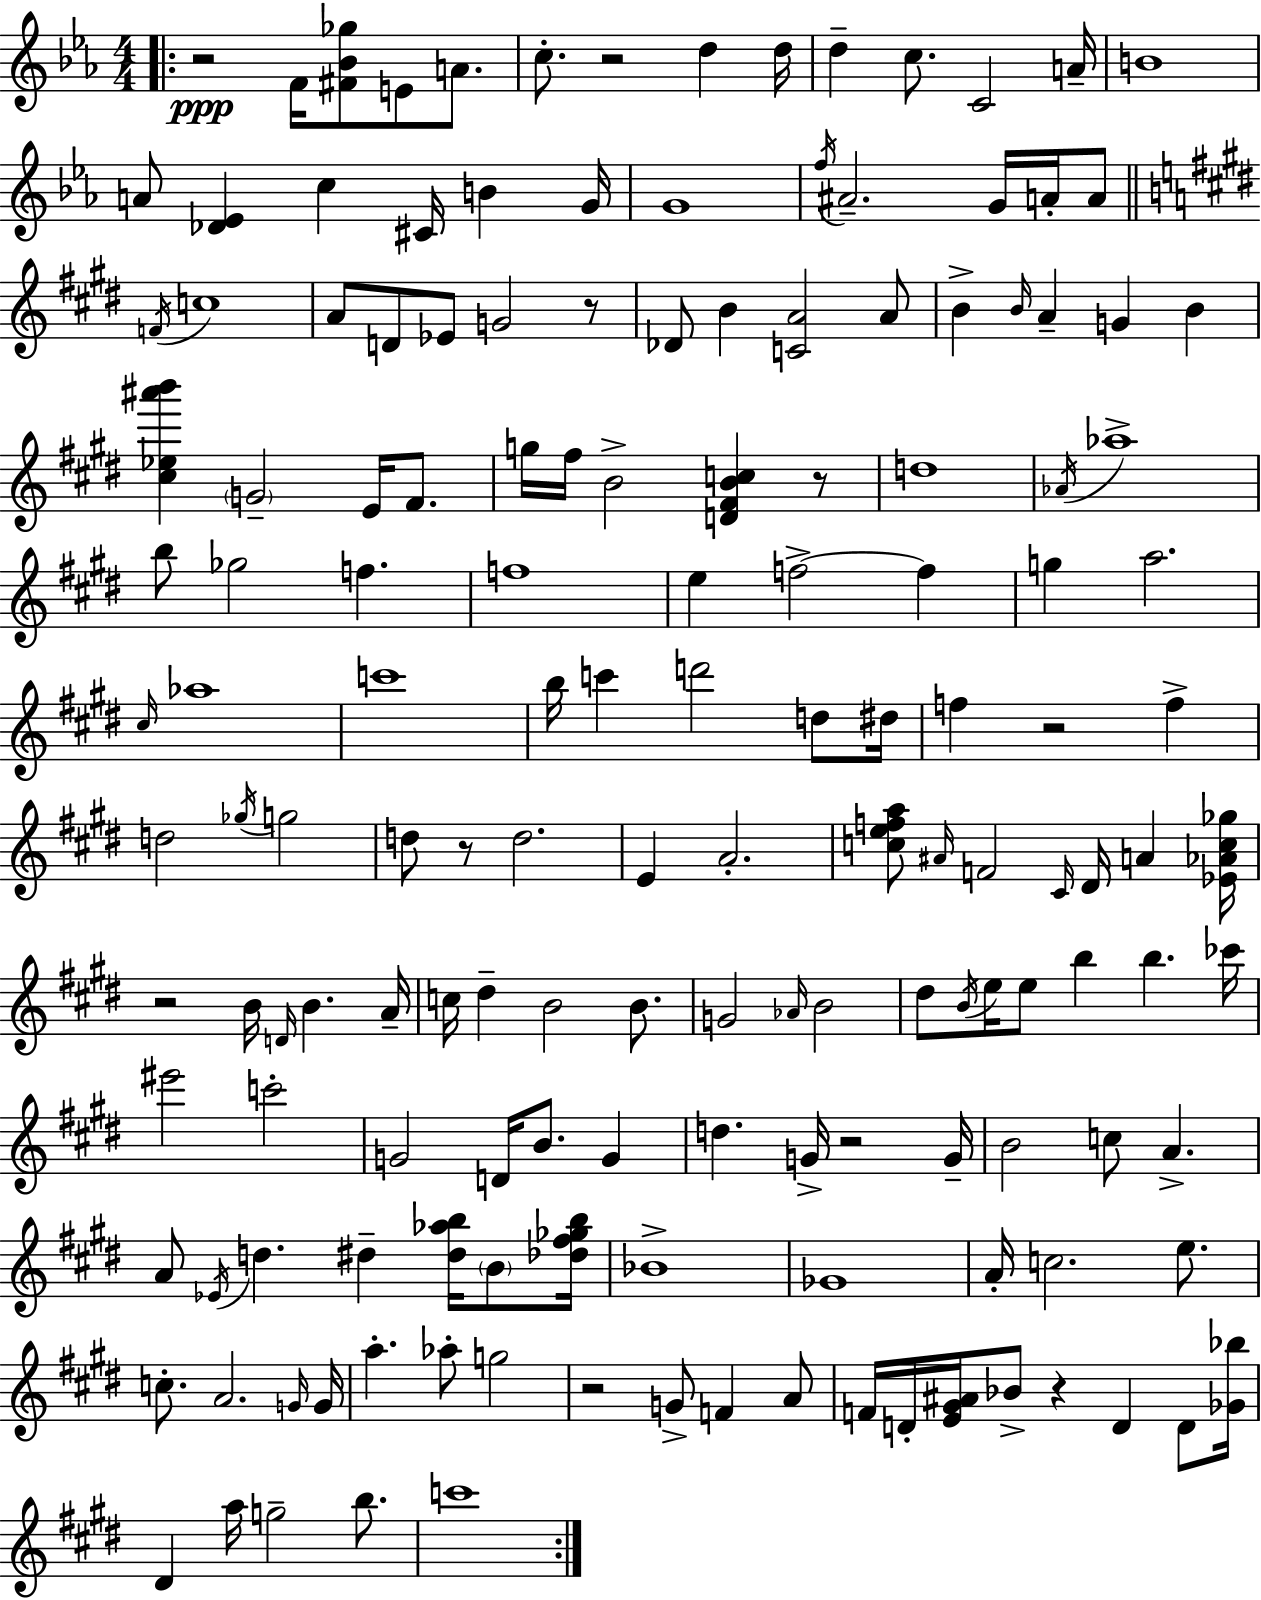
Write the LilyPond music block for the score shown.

{
  \clef treble
  \numericTimeSignature
  \time 4/4
  \key c \minor
  \repeat volta 2 { \bar ".|:" r2\ppp f'16 <fis' bes' ges''>8 e'8 a'8. | c''8.-. r2 d''4 d''16 | d''4-- c''8. c'2 a'16-- | b'1 | \break a'8 <des' ees'>4 c''4 cis'16 b'4 g'16 | g'1 | \acciaccatura { f''16 } ais'2.-- g'16 a'16-. a'8 | \bar "||" \break \key e \major \acciaccatura { f'16 } c''1 | a'8 d'8 ees'8 g'2 r8 | des'8 b'4 <c' a'>2 a'8 | b'4-> \grace { b'16 } a'4-- g'4 b'4 | \break <cis'' ees'' ais''' b'''>4 \parenthesize g'2-- e'16 fis'8. | g''16 fis''16 b'2-> <d' fis' b' c''>4 r8 | d''1 | \acciaccatura { aes'16 } aes''1-> | \break b''8 ges''2 f''4. | f''1 | e''4 f''2->~ f''4 | g''4 a''2. | \break \grace { cis''16 } aes''1 | c'''1 | b''16 c'''4 d'''2 d''8 dis''16 | f''4 r2 f''4-> | \break d''2 \acciaccatura { ges''16 } g''2 | d''8 r8 d''2. | e'4 a'2.-. | <c'' e'' f'' a''>8 \grace { ais'16 } f'2 \grace { cis'16 } dis'16 a'4 <ees' aes' c'' ges''>16 | \break r2 b'16 \grace { d'16 } b'4. a'16-- | c''16 dis''4-- b'2 b'8. | g'2 \grace { aes'16 } b'2 | dis''8 \acciaccatura { b'16 } e''16 e''8 b''4 b''4. ces'''16 | \break eis'''2 c'''2-. | g'2 d'16 b'8. g'4 | d''4. g'16-> r2 g'16-- | b'2 c''8 a'4.-> | \break a'8 \acciaccatura { ees'16 } d''4. dis''4-- <dis'' aes'' b''>16 \parenthesize b'8 <des'' fis'' ges'' b''>16 | bes'1-> | ges'1 | a'16-. c''2. e''8. | \break c''8.-. a'2. \grace { g'16 } g'16 | a''4.-. aes''8-. g''2 | r2 g'8-> f'4 a'8 | f'16 d'16-. <e' gis' ais'>16 bes'8-> r4 d'4 d'8 <ges' bes''>16 | \break dis'4 a''16 g''2-- b''8. | c'''1 | }
}